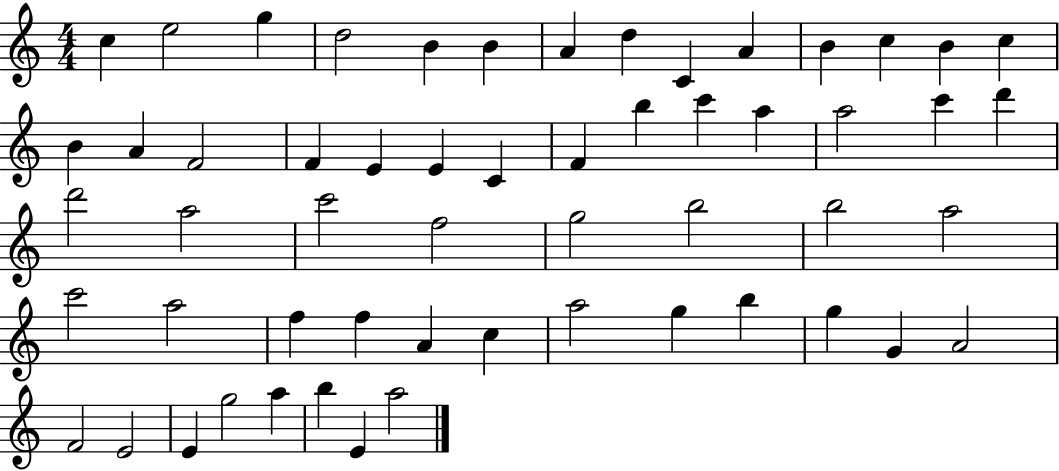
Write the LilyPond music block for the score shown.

{
  \clef treble
  \numericTimeSignature
  \time 4/4
  \key c \major
  c''4 e''2 g''4 | d''2 b'4 b'4 | a'4 d''4 c'4 a'4 | b'4 c''4 b'4 c''4 | \break b'4 a'4 f'2 | f'4 e'4 e'4 c'4 | f'4 b''4 c'''4 a''4 | a''2 c'''4 d'''4 | \break d'''2 a''2 | c'''2 f''2 | g''2 b''2 | b''2 a''2 | \break c'''2 a''2 | f''4 f''4 a'4 c''4 | a''2 g''4 b''4 | g''4 g'4 a'2 | \break f'2 e'2 | e'4 g''2 a''4 | b''4 e'4 a''2 | \bar "|."
}